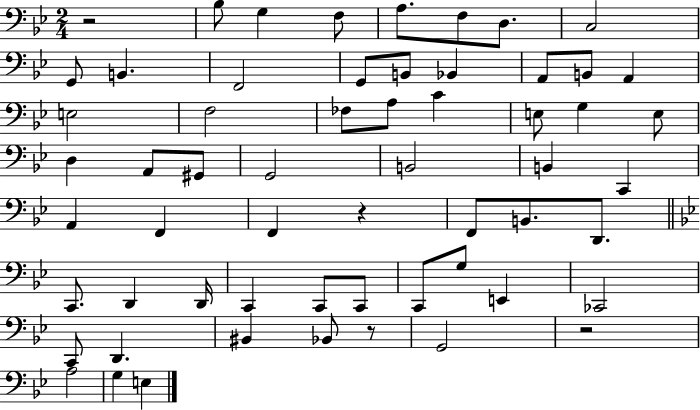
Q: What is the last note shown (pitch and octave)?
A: E3